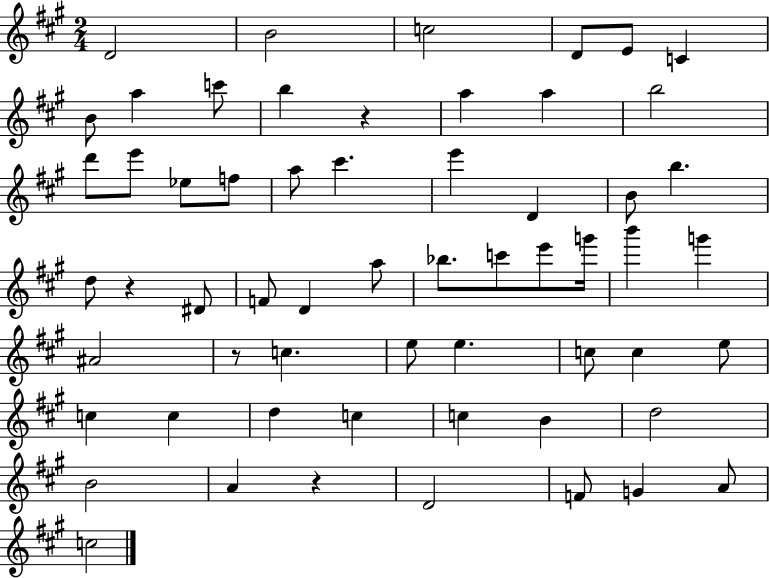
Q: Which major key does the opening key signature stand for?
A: A major